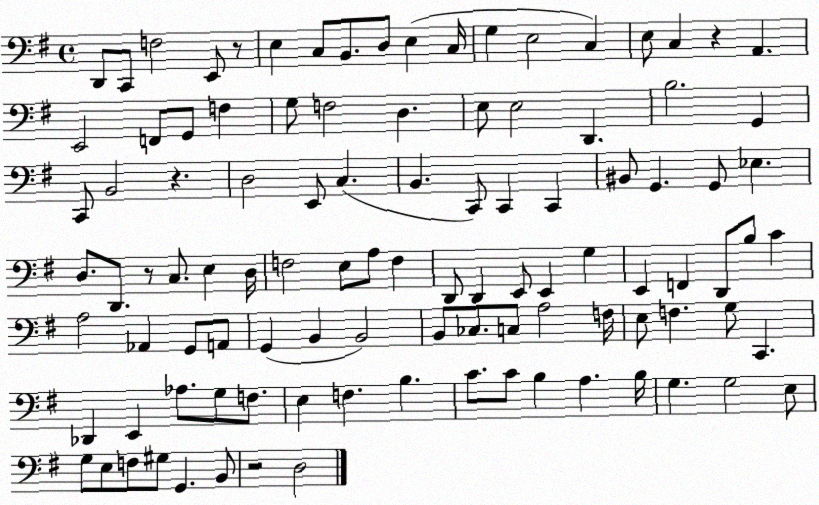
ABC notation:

X:1
T:
M:C
L:1/8
K:G clef=bass
D,, C,, =F,4 E,, z | E,2 C, B,,3/2 D, (E,2 C,/2 | G,2 E,4 C,2) | E, C,2 z2 A,,3 |
E,,4 =F,, G,, =F,2 | G, =F,4 D,3 | E, E,4 D,,3 | B,6 G,,2 |
C,, B,,4 z3 | D,4 E,, (C,3 | B,,3 C,,) C,,2 C,,2 | ^B,, G,,3 G,, _E,3 |
D,3/2 D,,3/2 z C,3/2 E,2 D,/2 | =F,4 E, A, =F,2 | D,, D,,2 E,, E,,2 G,2 | E,,2 =F,,2 D,, B, C2 |
A,4 _A,,2 G,, =A,, | (G,,2 B,,2 B,,4) | B,, _C,3/2 =C, A,4 =F,/2 | E, =F,3 G, C,,3 |
_D,,2 E,,2 _A,3/2 G, =F,3/2 | E,2 =F,3 B,3 | C3/2 C B,2 A,3 B,/2 | G,3 G,4 E, |
G, E, =F, ^G, =G,,3 B,, | z4 D,4 |]